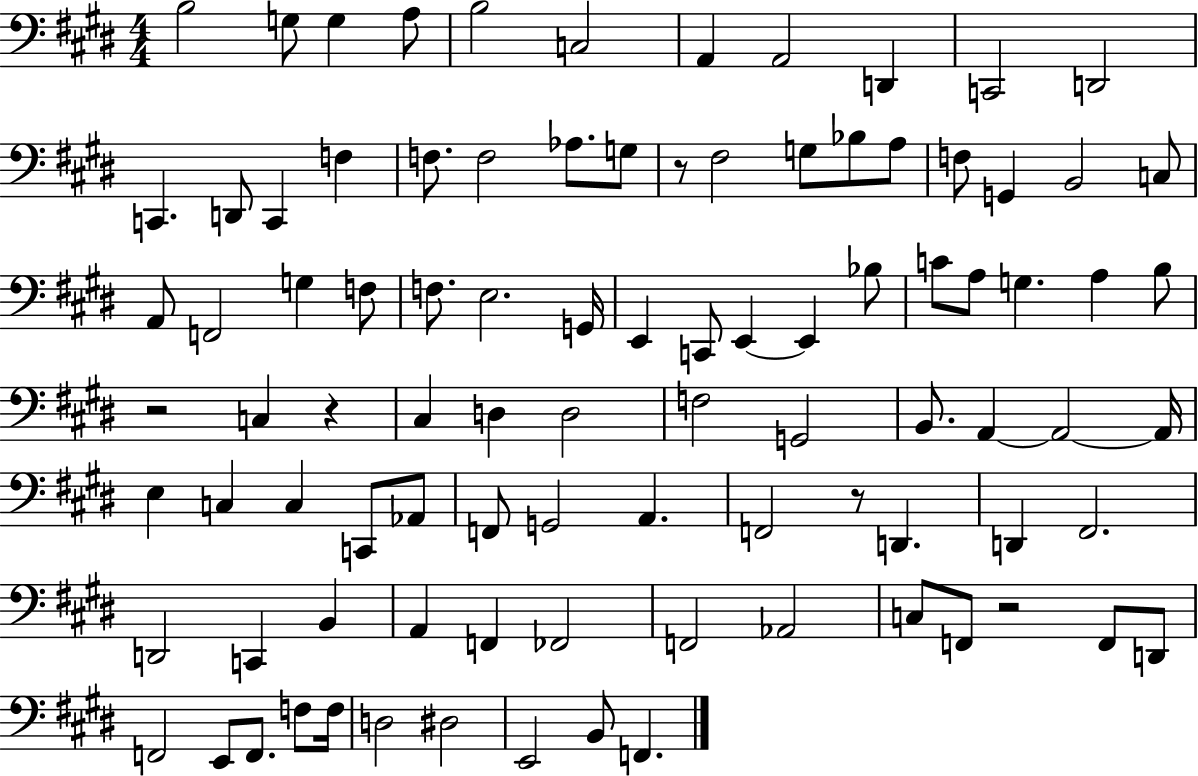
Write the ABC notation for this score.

X:1
T:
M:4/4
L:1/8
K:E clef=bass
B,4 =G, =G,2 A, | B,4 =C,4 | A,,2 A,,4 =D,,2 | =C,,4 =D,,4 |
=C,,3 =D,, =C,,2 =F,2 | =F,3/2 =F,4 _A,3/2 =G, | z F,4 =G, _B, A, | =F, =G,,2 B,,4 =C, |
A,, =F,,4 =G,2 =F, | =F,3/2 E,6 =G,,/2 | E,,2 =C,, E,,2- E,,2 _B, | =C A, =G,3 A,2 B, |
z4 =C,2 z2 | C,2 =D,2 =D,4 | =F,4 =G,,4 | B,,3/2 A,,2- A,,4- A,,/2 |
E,2 =C,2 =C,2 =C,, _A,, | =F,, =G,,4 A,,3 | =F,,4 z =D,,3 | =D,,2 F,,6 |
=D,,4 =C,,2 B,,2 | A,,2 =F,,2 _F,,4 | =F,,4 _A,,4 | =C, =F,, z4 =F,, =D,, |
=F,,4 E,, =F,,3/2 =F, =F,/2 | =D,4 ^D,4 | E,,4 B,, =F,,3 |]